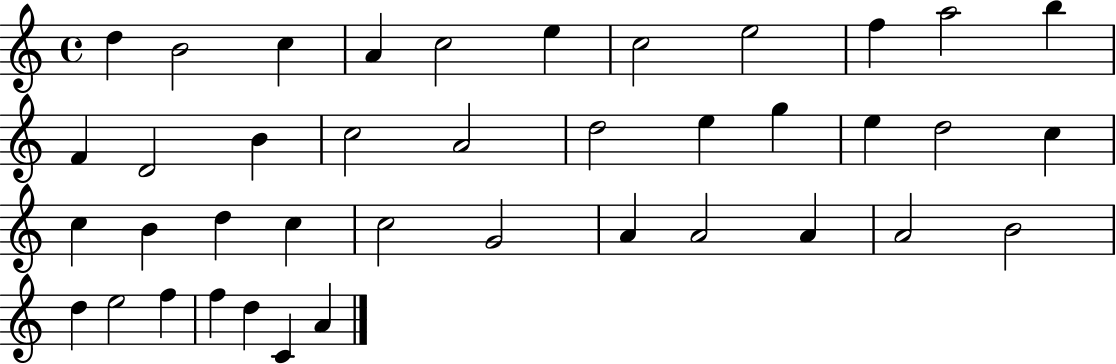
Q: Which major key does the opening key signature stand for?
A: C major